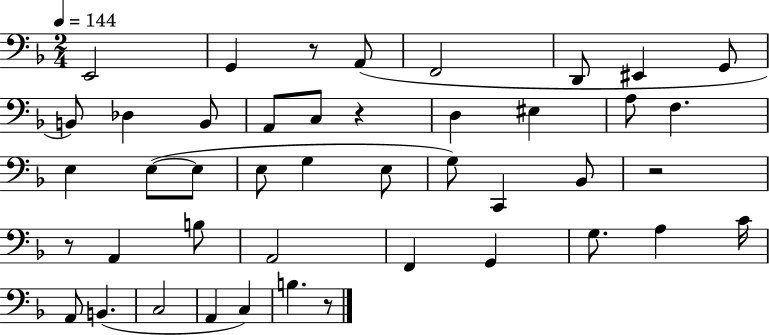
{
  \clef bass
  \numericTimeSignature
  \time 2/4
  \key f \major
  \tempo 4 = 144
  e,2 | g,4 r8 a,8( | f,2 | d,8 eis,4 g,8 | \break b,8) des4 b,8 | a,8 c8 r4 | d4 eis4 | a8 f4. | \break e4 e8~( e8 | e8 g4 e8 | g8) c,4 bes,8 | r2 | \break r8 a,4 b8 | a,2 | f,4 g,4 | g8. a4 c'16 | \break a,8 b,4.( | c2 | a,4 c4) | b4. r8 | \break \bar "|."
}